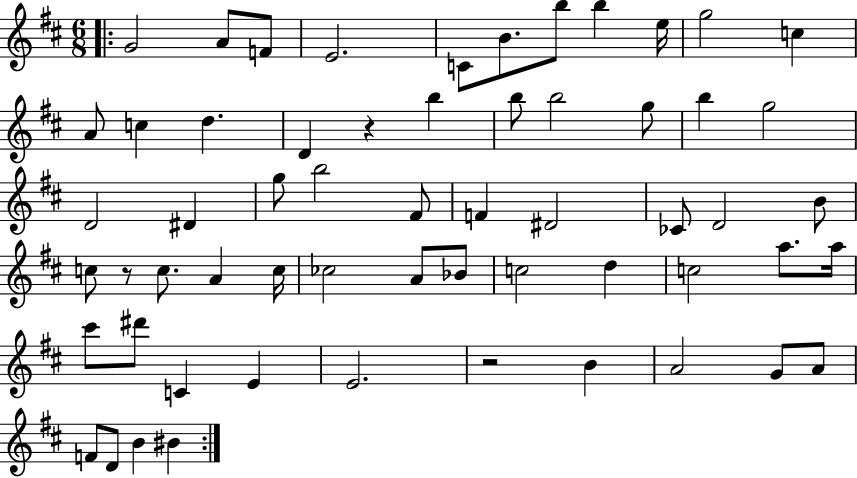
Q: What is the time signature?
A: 6/8